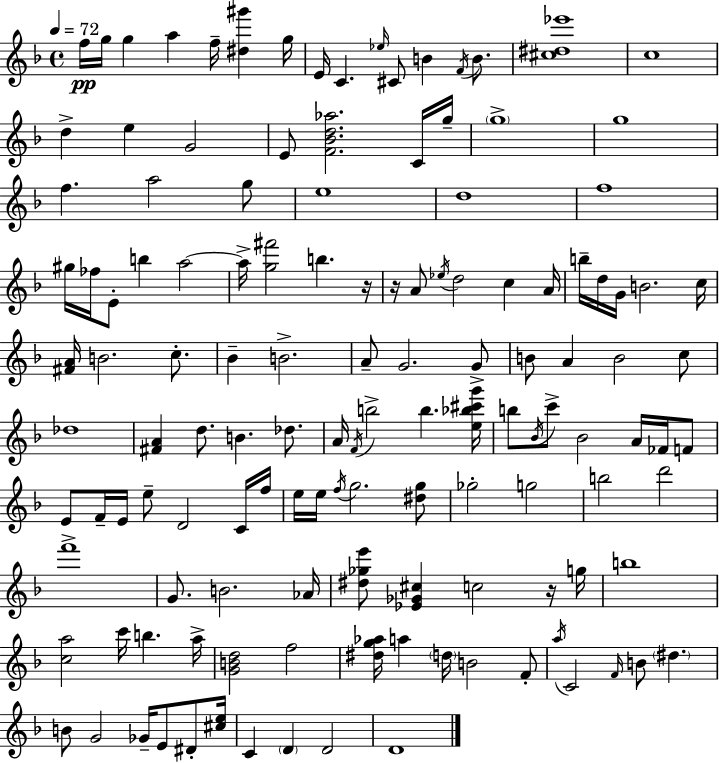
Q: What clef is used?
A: treble